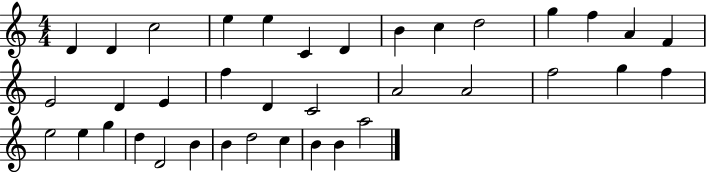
{
  \clef treble
  \numericTimeSignature
  \time 4/4
  \key c \major
  d'4 d'4 c''2 | e''4 e''4 c'4 d'4 | b'4 c''4 d''2 | g''4 f''4 a'4 f'4 | \break e'2 d'4 e'4 | f''4 d'4 c'2 | a'2 a'2 | f''2 g''4 f''4 | \break e''2 e''4 g''4 | d''4 d'2 b'4 | b'4 d''2 c''4 | b'4 b'4 a''2 | \break \bar "|."
}